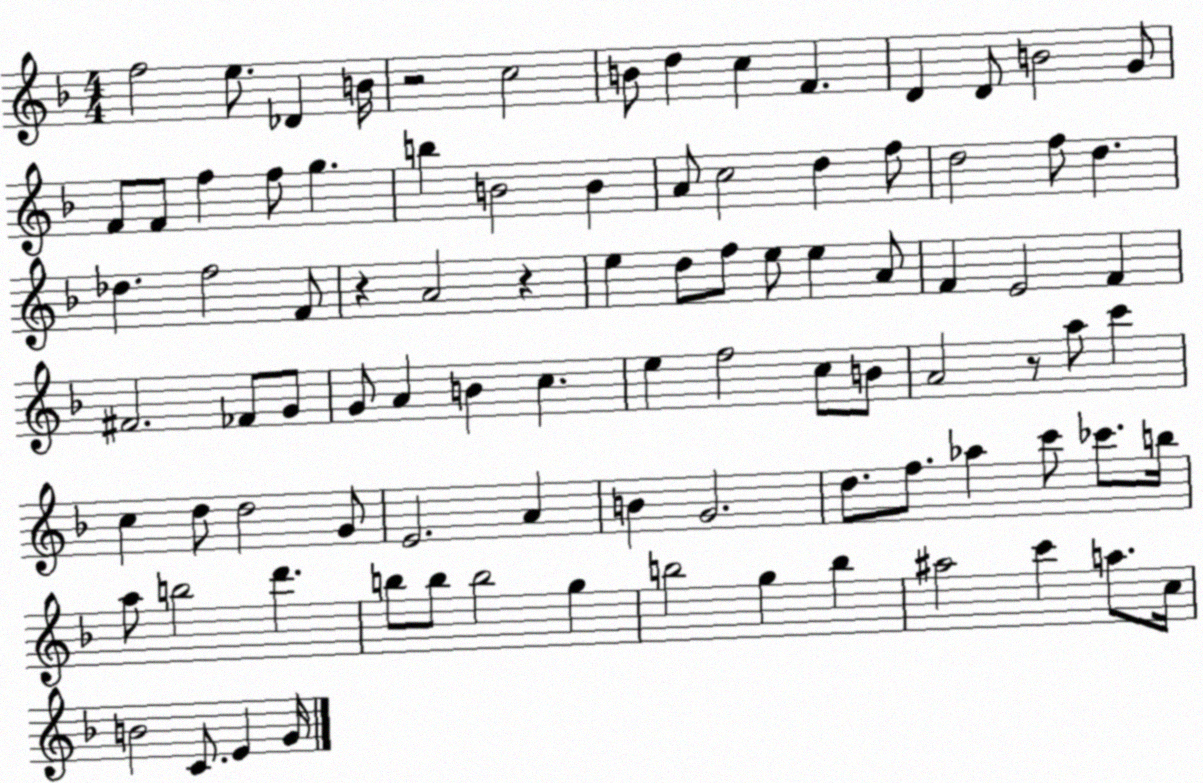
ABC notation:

X:1
T:
M:4/4
L:1/8
K:F
f4 e3/2 _D2 =B/2 | z4 c4 | =B d2 c2 F3 | D2 D =B4 G |
F F f2 f g3 | =b2 =B4 =B2 | A c4 d2 f | d4 f d3 |
_d3 f4 F | z2 A4 z2 | e2 d f e e2 A | F2 E4 F2 |
^F6 _F G | G A2 =B2 c3 | e2 f4 c =B | A4 z a c'2 |
c2 d d4 G | E6 A2 | =B2 G6 | d3/2 f3/2 _a2 c' _c'3/2 =b/2 |
a =b4 d'3 | =b =b =b4 g2 | =b4 g2 =b2 | ^a4 c'2 =a3/2 c/2 |
=B4 C3/2 E2 G/2 |]